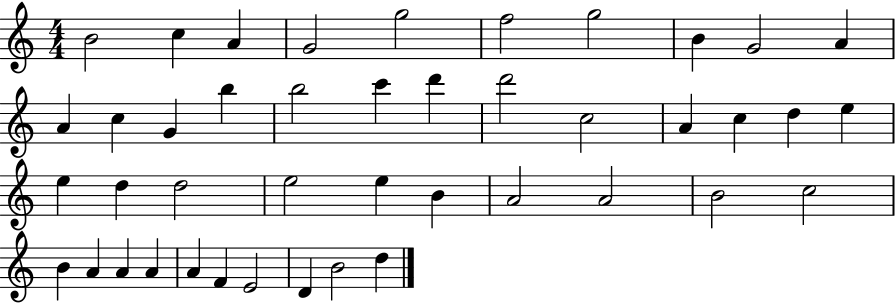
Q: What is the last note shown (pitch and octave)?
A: D5